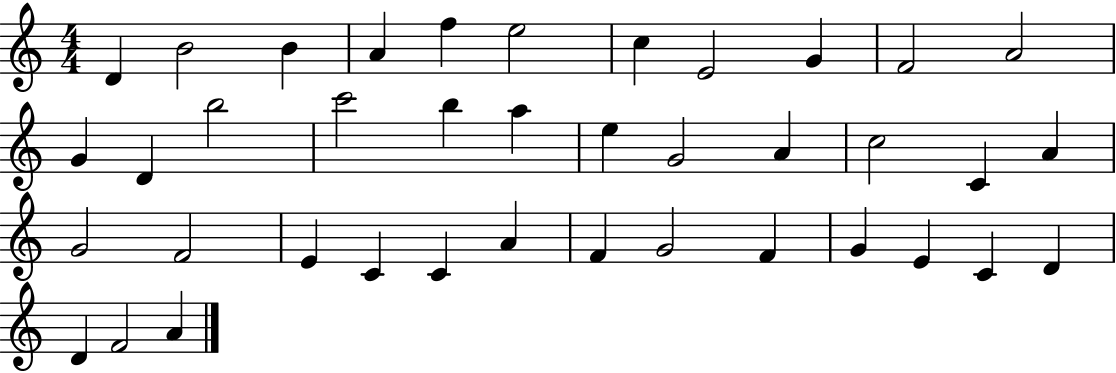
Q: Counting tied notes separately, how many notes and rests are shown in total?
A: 39